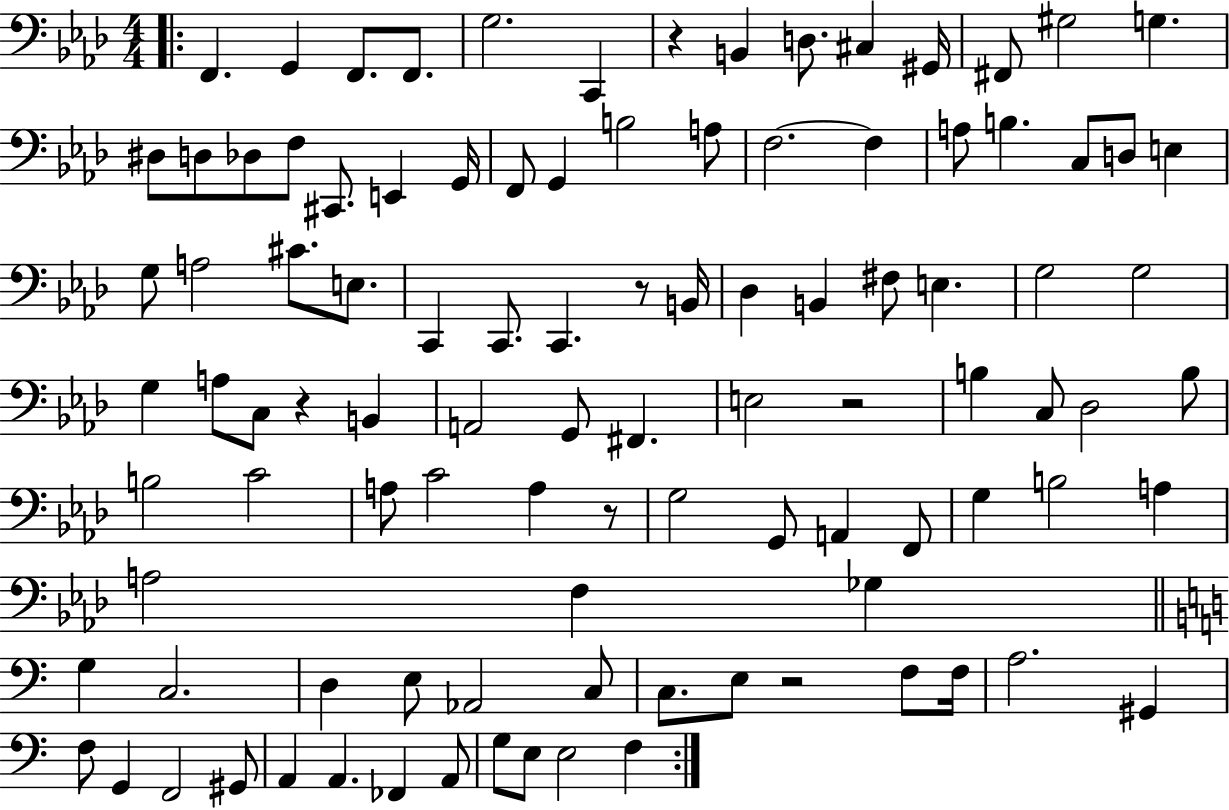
X:1
T:
M:4/4
L:1/8
K:Ab clef=bass
|: F,,3 G,,2 F,,3/2 F,,3/2 | G,6 C,,2 | z2 =B,,2 =D,3/2 ^C,2 ^G,,/2 | ^F,, ^G,4 =G,3 |
^D, =D, _D, F, ^C,,3/2 =E,,2 G,,/2 | F,, G,,2 =B,4 =A, | F,6- F,2 | =A, =B,3 C, =D, =E,2 |
G, =A,4 ^C3/2 =E,3/2 | C,,2 C,,3/2 C,,3 z =B,,/2 | D,2 =B,,2 ^F, =E,3 | G,4 G,4 |
G,2 =A, C, z2 =B,,2 | =A,,4 G,, ^F,,3 | =E,4 z4 | =B,2 C, D,4 =B, |
=B,4 C4 | =A, C4 =A,2 z | G,4 G,, =A,,2 F,, | G,2 =B,4 =A,2 |
=A,4 F,2 _G,2 ||
K:C clef=bass
G,2 C,6 | D,2 E, _A,,4 C, | C,3/2 E, z4 F, F,/2 | A,6 ^G,,2 |
F, G,,2 F,,4 ^G,, | A,,2 A,,3 _F,,2 A,, | G, E, E,4 F,2 :|